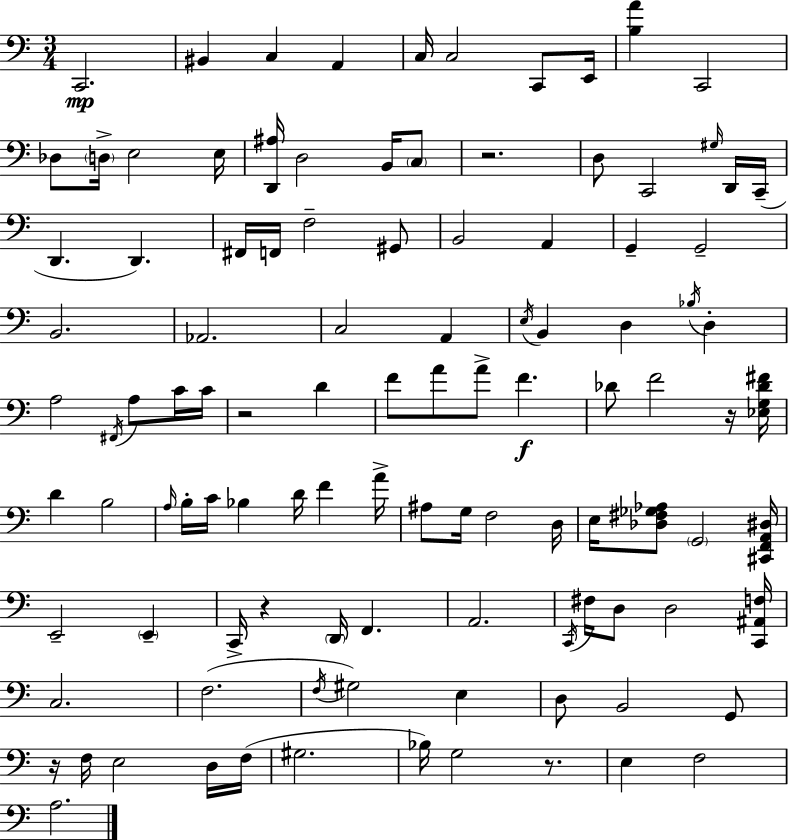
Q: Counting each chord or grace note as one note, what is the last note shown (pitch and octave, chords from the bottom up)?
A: A3